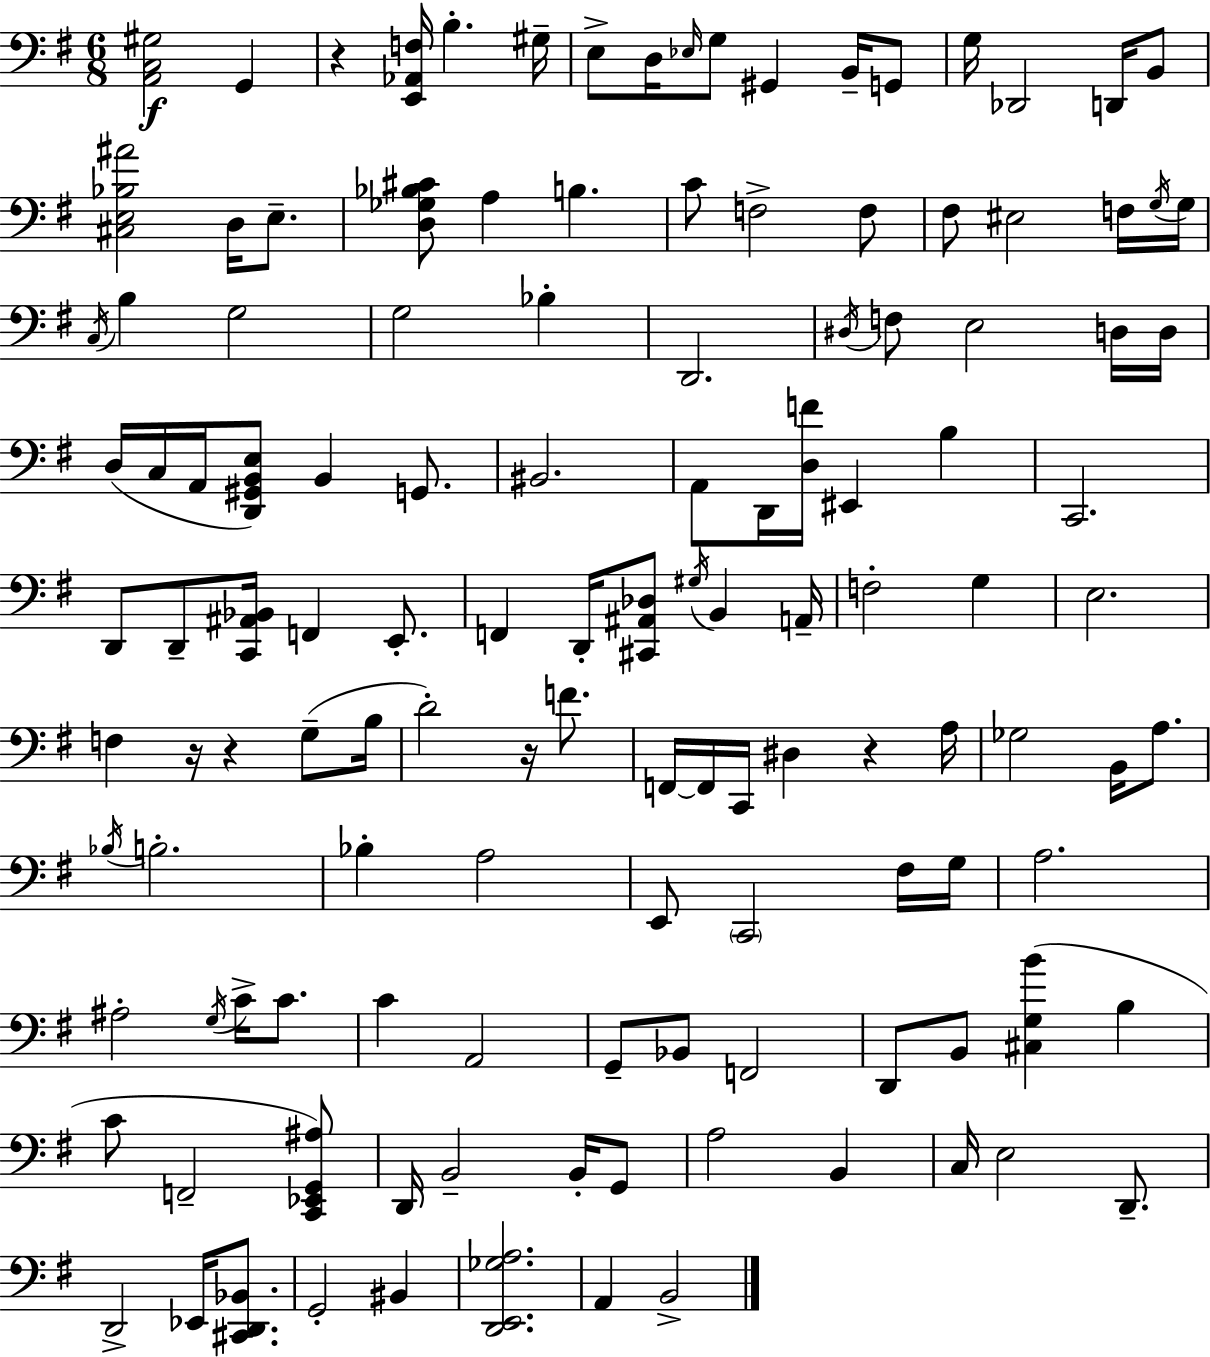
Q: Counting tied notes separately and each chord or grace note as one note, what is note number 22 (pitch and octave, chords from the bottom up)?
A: B3